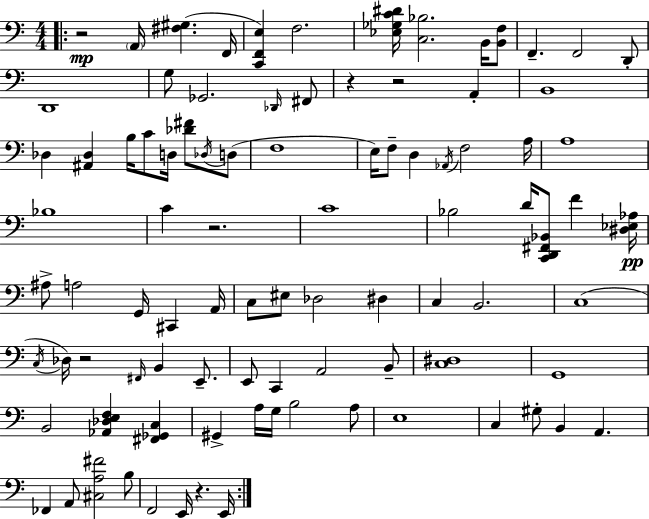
X:1
T:
M:4/4
L:1/8
K:C clef=bass
|: !mp!z4 A,,/2 ([^F,^G,]3 =F,,/2 | [C,,F,,E,]2) F,6 | [_E,_G,C^D]/2 [C,_B,]6 =B,,/2 [=B,,F,] | !tenuto!F,,3 F,,4 .D,, |
D,,8 | G, _G,,6 {_D,,/2} ^F,, | z2 z4 .A,,2 | B,,8 |
_D,2 [^A,,_D,]2 B,/2 C =D,/2 [_D^F] {/_D,/2} (=D, | F,8 | E,/2) !tenuto!F, D,2 {/_A,,/2} F,4 =A,/2 | A,8 |
_B,8 | C2 z6 | C8 | _B,4 D/2 [C,,D,,^F,,_B,,] =F2 !pp![^D,_E,_A,]/2 |
!accent!^A, =A,4 G,,/2 ^C,,2 =A,,/2 | C, ^E, _D,4 ^D,2 | C,2 B,,6 | (C,8 |
{/C,/2} _D,/2) z4 {^F,,/2} B,,2 !tenuto!E,,3/2 | E,, C,,2 A,,4 !tenuto!B,, | [C,^D,]8 | G,,8 |
B,,4 [_A,,_D,E,F,]2 [^F,,_G,,C,]2 | !accent!^G,,2 A,/2 =G,/2 B,4 A, | E,8 | C,2 .^G, B,,2 A,,3 |
_F,,2 A,, [^C,A,^F]4 B, | F,,4 E,,/2 z3 E,,/2 :|